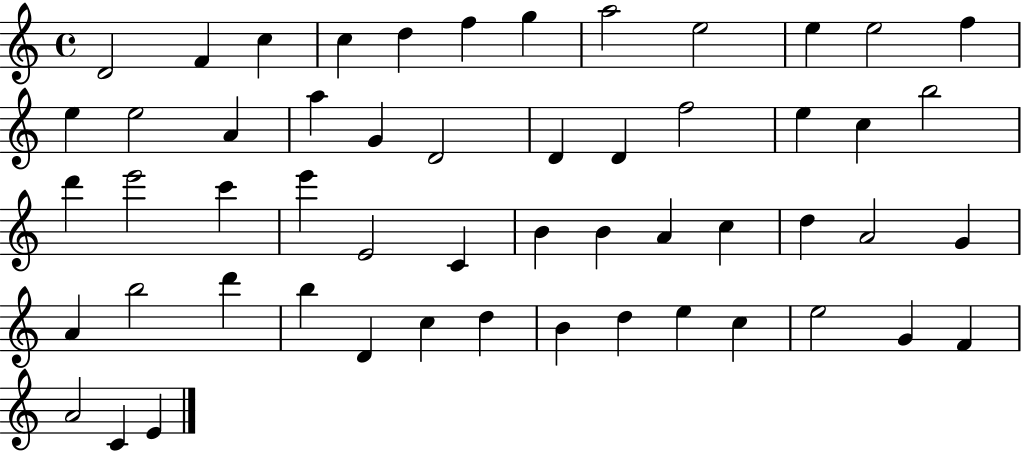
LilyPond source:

{
  \clef treble
  \time 4/4
  \defaultTimeSignature
  \key c \major
  d'2 f'4 c''4 | c''4 d''4 f''4 g''4 | a''2 e''2 | e''4 e''2 f''4 | \break e''4 e''2 a'4 | a''4 g'4 d'2 | d'4 d'4 f''2 | e''4 c''4 b''2 | \break d'''4 e'''2 c'''4 | e'''4 e'2 c'4 | b'4 b'4 a'4 c''4 | d''4 a'2 g'4 | \break a'4 b''2 d'''4 | b''4 d'4 c''4 d''4 | b'4 d''4 e''4 c''4 | e''2 g'4 f'4 | \break a'2 c'4 e'4 | \bar "|."
}